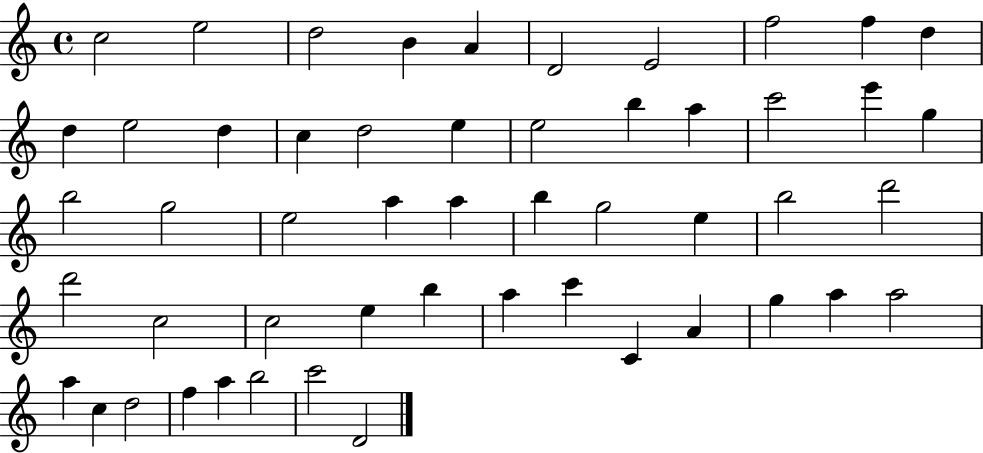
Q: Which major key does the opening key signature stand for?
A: C major